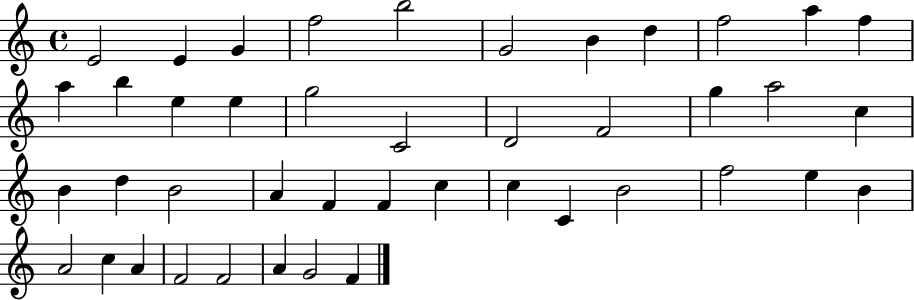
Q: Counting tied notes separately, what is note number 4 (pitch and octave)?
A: F5